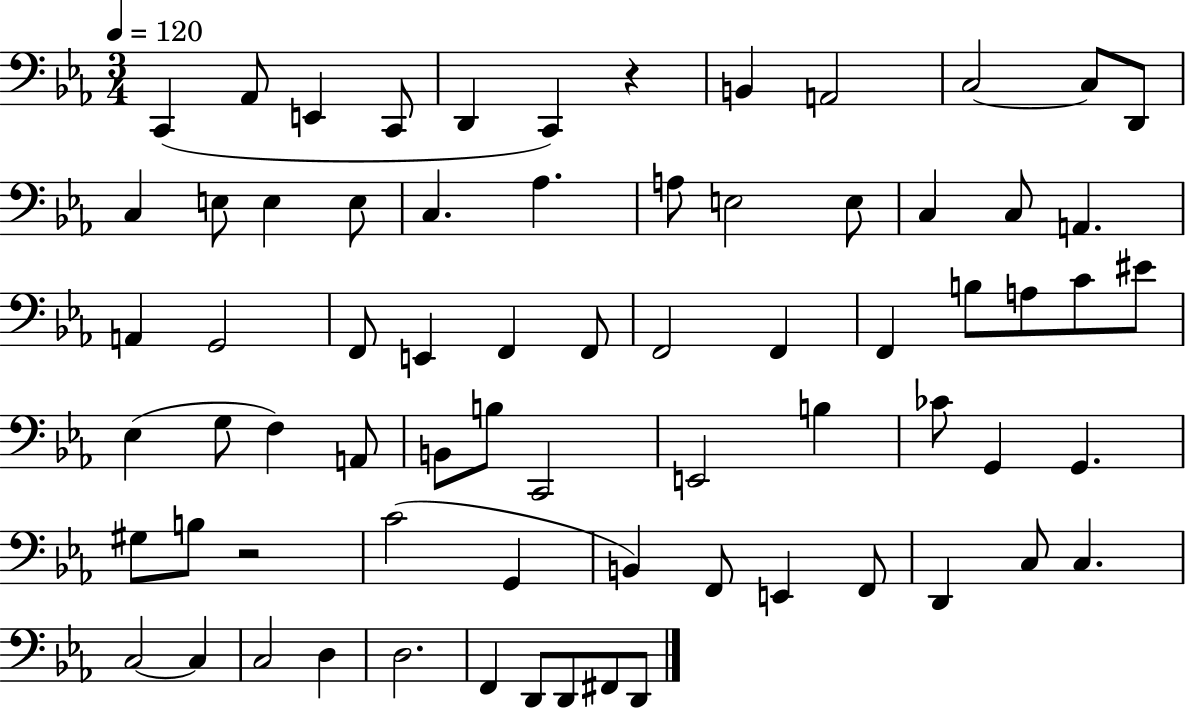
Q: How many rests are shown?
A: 2